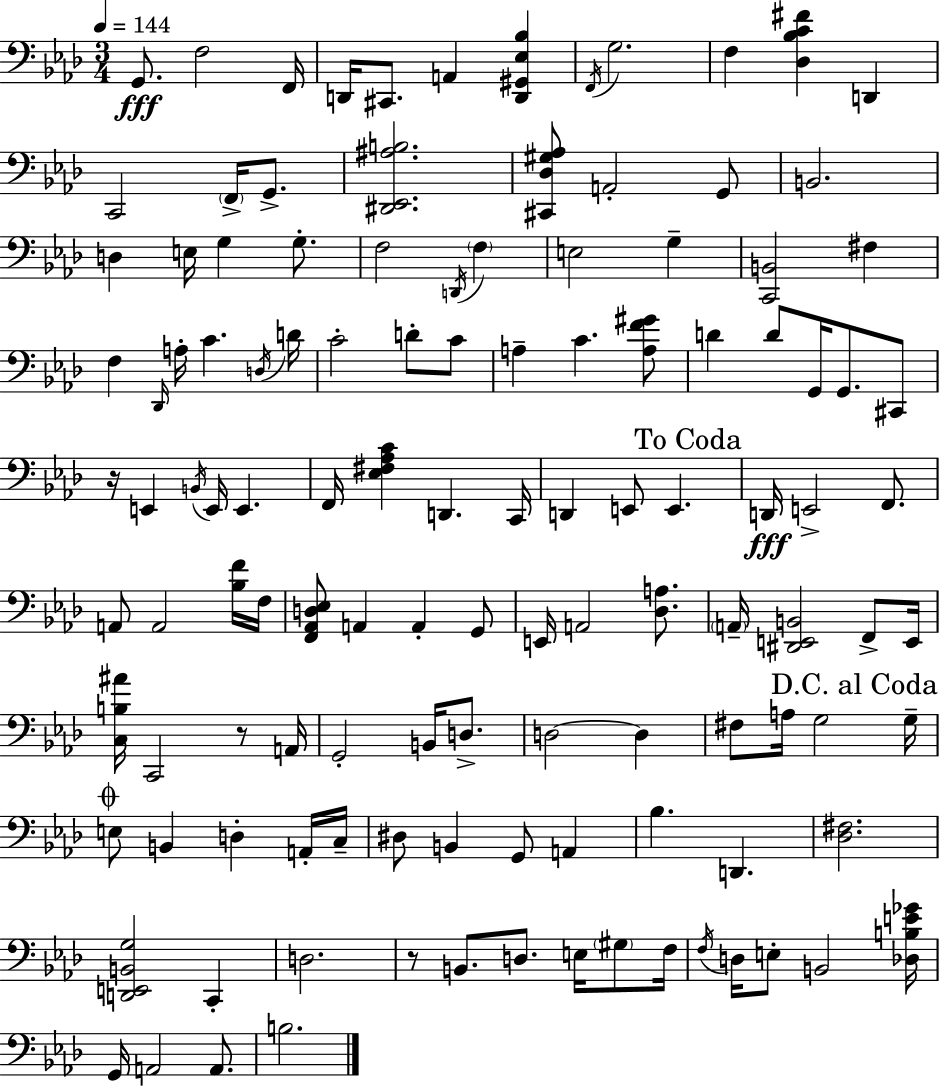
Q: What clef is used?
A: bass